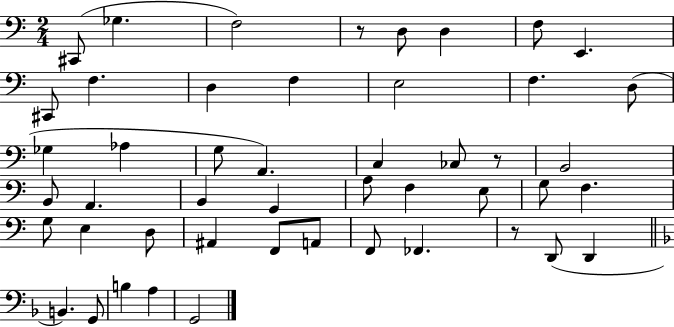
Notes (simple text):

C#2/e Gb3/q. F3/h R/e D3/e D3/q F3/e E2/q. C#2/e F3/q. D3/q F3/q E3/h F3/q. D3/e Gb3/q Ab3/q G3/e A2/q. C3/q Cb3/e R/e B2/h B2/e A2/q. B2/q G2/q A3/e F3/q E3/e G3/e F3/q. G3/e E3/q D3/e A#2/q F2/e A2/e F2/e Fb2/q. R/e D2/e D2/q B2/q. G2/e B3/q A3/q G2/h